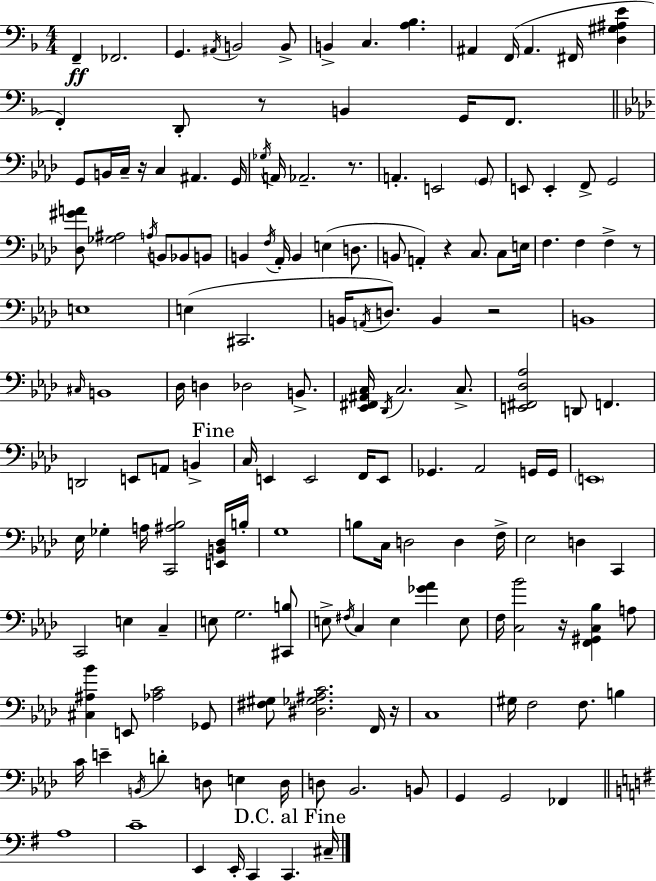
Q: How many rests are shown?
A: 8